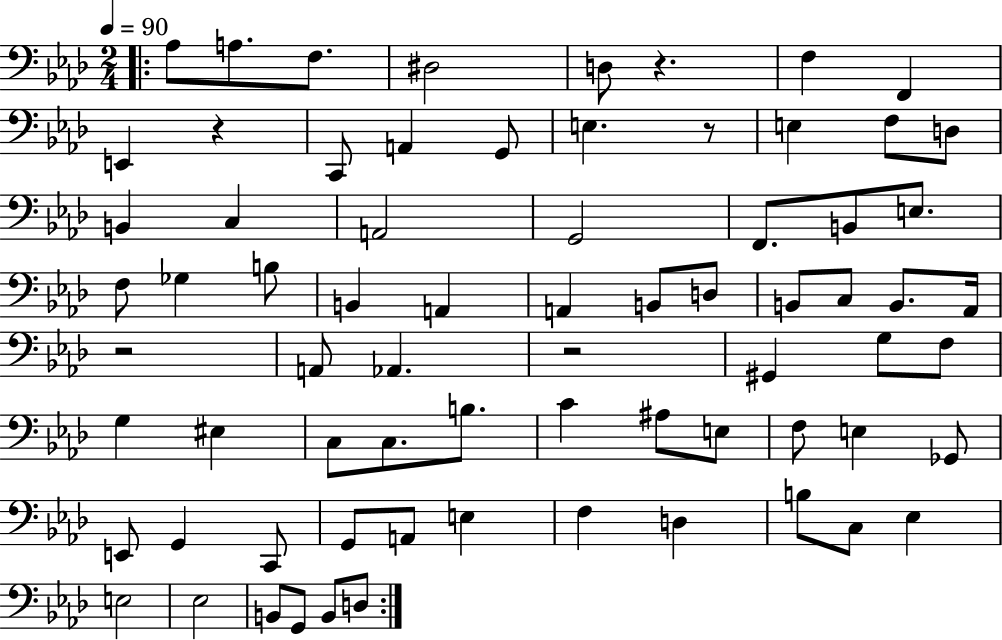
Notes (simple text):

Ab3/e A3/e. F3/e. D#3/h D3/e R/q. F3/q F2/q E2/q R/q C2/e A2/q G2/e E3/q. R/e E3/q F3/e D3/e B2/q C3/q A2/h G2/h F2/e. B2/e E3/e. F3/e Gb3/q B3/e B2/q A2/q A2/q B2/e D3/e B2/e C3/e B2/e. Ab2/s R/h A2/e Ab2/q. R/h G#2/q G3/e F3/e G3/q E#3/q C3/e C3/e. B3/e. C4/q A#3/e E3/e F3/e E3/q Gb2/e E2/e G2/q C2/e G2/e A2/e E3/q F3/q D3/q B3/e C3/e Eb3/q E3/h Eb3/h B2/e G2/e B2/e D3/e